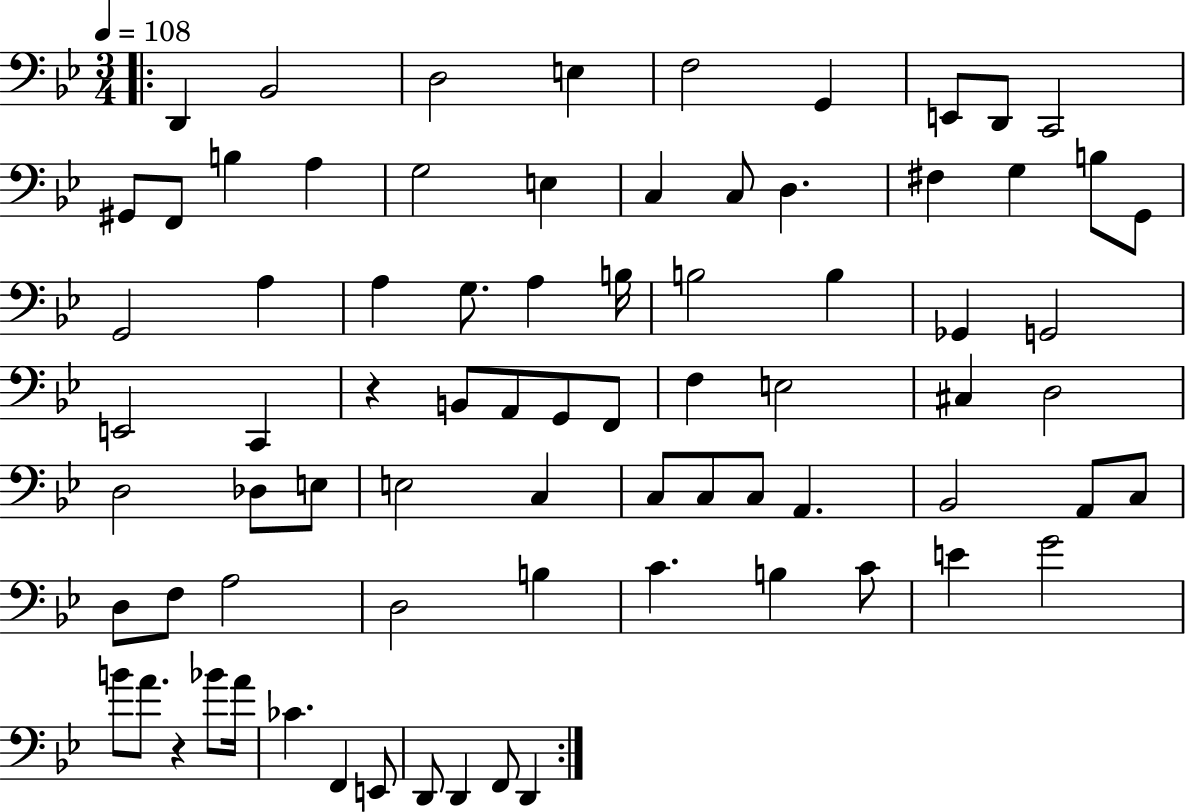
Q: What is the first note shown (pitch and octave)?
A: D2